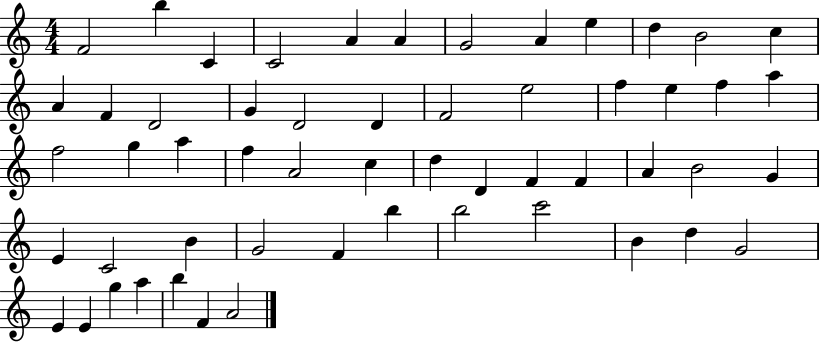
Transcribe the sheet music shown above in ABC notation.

X:1
T:
M:4/4
L:1/8
K:C
F4 b2 C2 | C4 A2 A2 | G4 A2 e2 | d2 B4 c2 |
A2 F2 D4 | G2 D4 D2 | F4 e4 | f2 e2 f2 a2 |
f4 g2 a2 | f2 A4 c2 | d2 D2 F2 F2 | A2 B4 G2 |
E2 C4 B2 | G4 F2 b2 | b4 c'4 | B2 d2 G4 |
E2 E2 g2 a2 | b2 F2 A4 |]